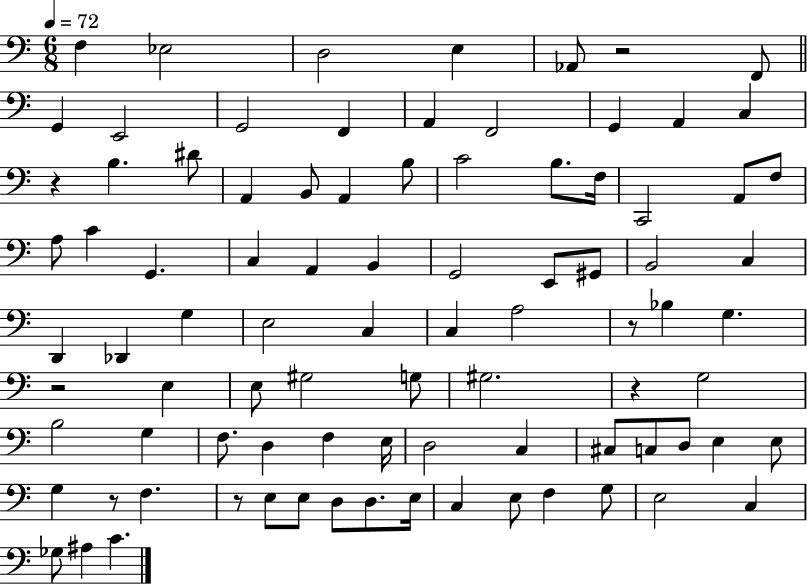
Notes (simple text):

F3/q Eb3/h D3/h E3/q Ab2/e R/h F2/e G2/q E2/h G2/h F2/q A2/q F2/h G2/q A2/q C3/q R/q B3/q. D#4/e A2/q B2/e A2/q B3/e C4/h B3/e. F3/s C2/h A2/e F3/e A3/e C4/q G2/q. C3/q A2/q B2/q G2/h E2/e G#2/e B2/h C3/q D2/q Db2/q G3/q E3/h C3/q C3/q A3/h R/e Bb3/q G3/q. R/h E3/q E3/e G#3/h G3/e G#3/h. R/q G3/h B3/h G3/q F3/e. D3/q F3/q E3/s D3/h C3/q C#3/e C3/e D3/e E3/q E3/e G3/q R/e F3/q. R/e E3/e E3/e D3/e D3/e. E3/s C3/q E3/e F3/q G3/e E3/h C3/q Gb3/e A#3/q C4/q.